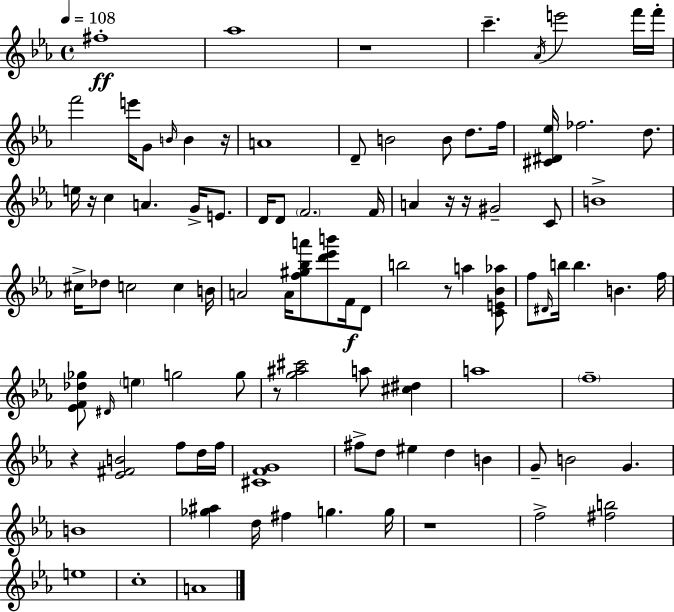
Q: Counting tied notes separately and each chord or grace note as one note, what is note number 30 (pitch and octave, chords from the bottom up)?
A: F4